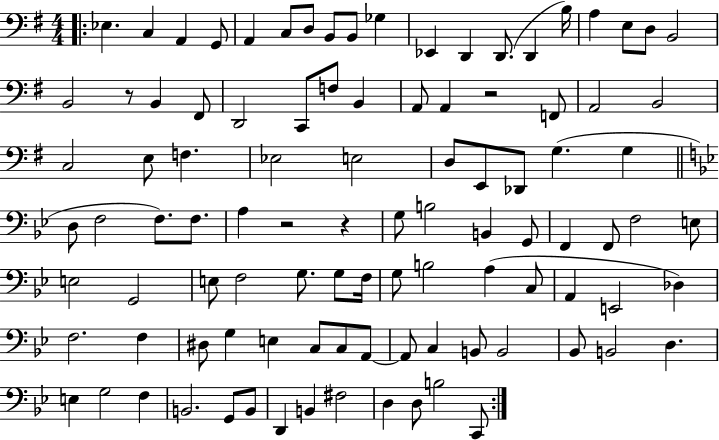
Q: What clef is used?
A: bass